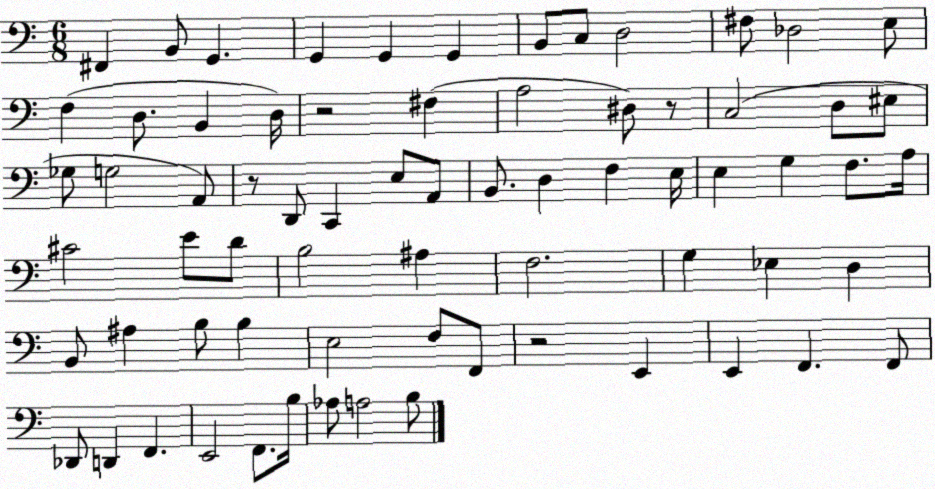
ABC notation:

X:1
T:
M:6/8
L:1/8
K:C clef=bass
^F,,2 B,, G,,3 | G,,2 G,,2 G,,2 | B,, C, D,4 | ^F, _D,4 E, |
(F,2 D,3/2 B,,2 D,/2) | z4 (^F,2 | A,4 ^D,) z | (C,4 D, ^E, |
_G, =G,4 A,,) | z D,, C,,2 E, A,, | B,,3/2 D,2 F,2 E,/2 | E,2 G,2 F,3/2 A,/2 |
^C4 E D | B,4 ^A,2 | F,6 | G,2 _E,2 D,2 |
B,, ^A,2 B, B,2 | E,4 F, F,, | z4 E,,2 | E,,2 F,,3 F,, |
_D,, =D,,2 F,,3 | E,,4 F,,3/2 B,/2 | _A, =A,4 B, |]